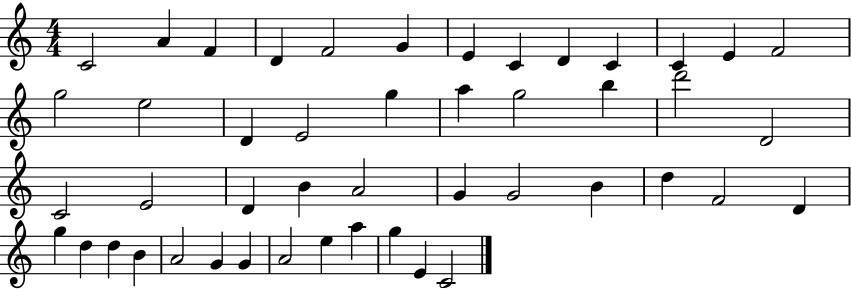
X:1
T:
M:4/4
L:1/8
K:C
C4 A2 F2 | D2 F4 G2 | E2 C2 D2 C2 | C2 E2 F4 |
g4 e4 | D2 E4 g2 | a2 g4 b2 | d'4 D4 |
C4 E4 | D2 B2 A4 | G2 G4 B2 | d2 F4 D2 |
g2 d2 d2 B2 | A4 G2 G2 | A4 e2 a2 | g2 E2 C4 |]